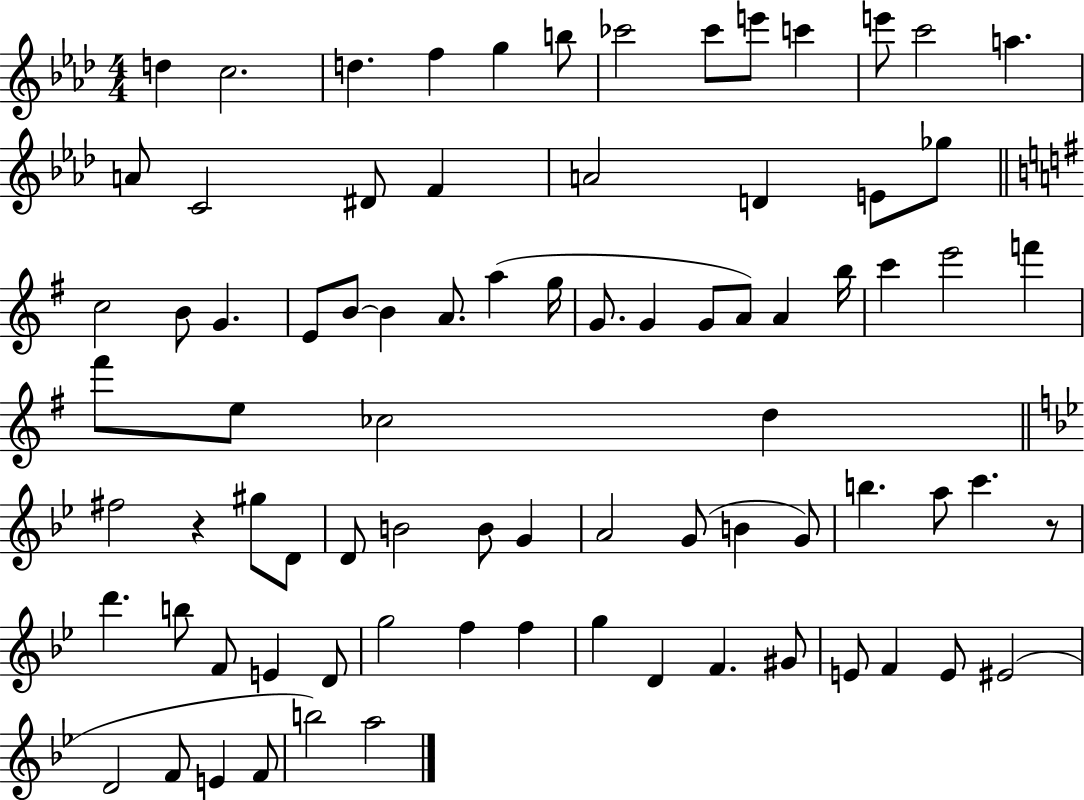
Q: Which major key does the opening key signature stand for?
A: Ab major